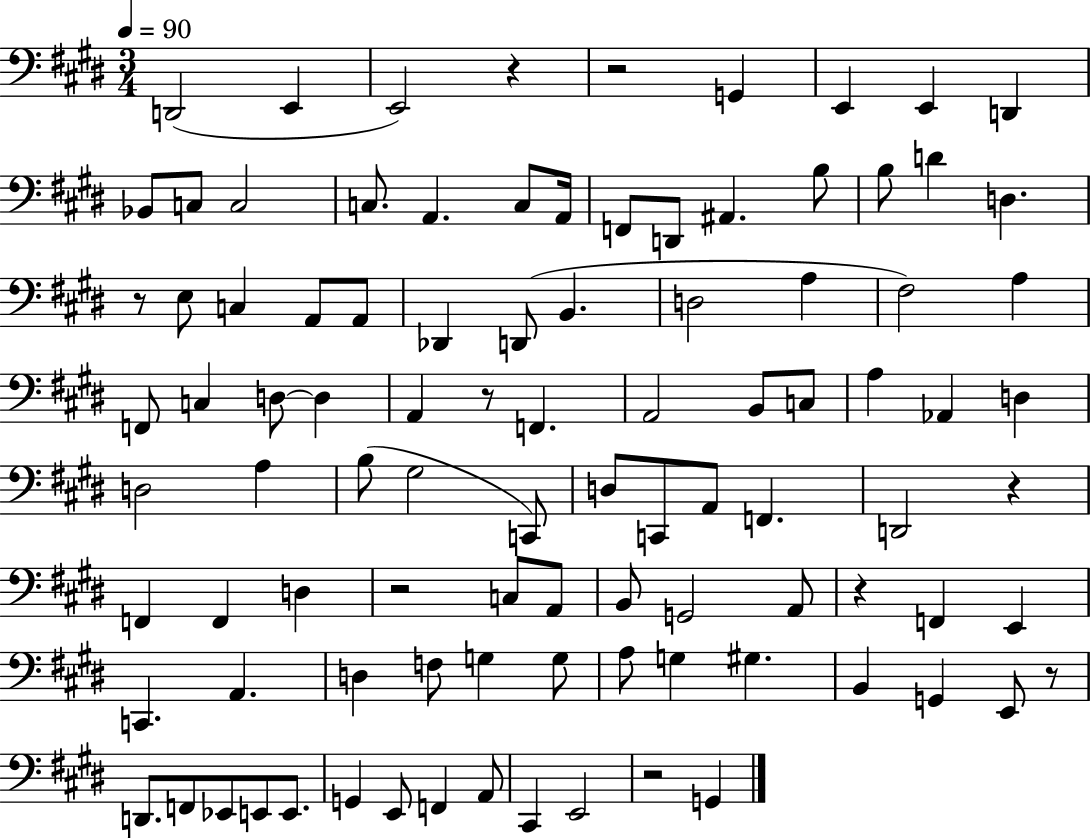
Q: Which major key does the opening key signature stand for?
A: E major